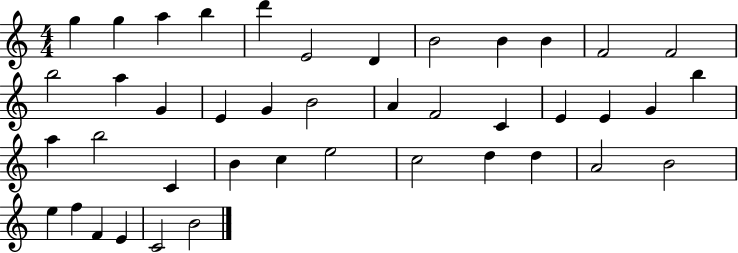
{
  \clef treble
  \numericTimeSignature
  \time 4/4
  \key c \major
  g''4 g''4 a''4 b''4 | d'''4 e'2 d'4 | b'2 b'4 b'4 | f'2 f'2 | \break b''2 a''4 g'4 | e'4 g'4 b'2 | a'4 f'2 c'4 | e'4 e'4 g'4 b''4 | \break a''4 b''2 c'4 | b'4 c''4 e''2 | c''2 d''4 d''4 | a'2 b'2 | \break e''4 f''4 f'4 e'4 | c'2 b'2 | \bar "|."
}